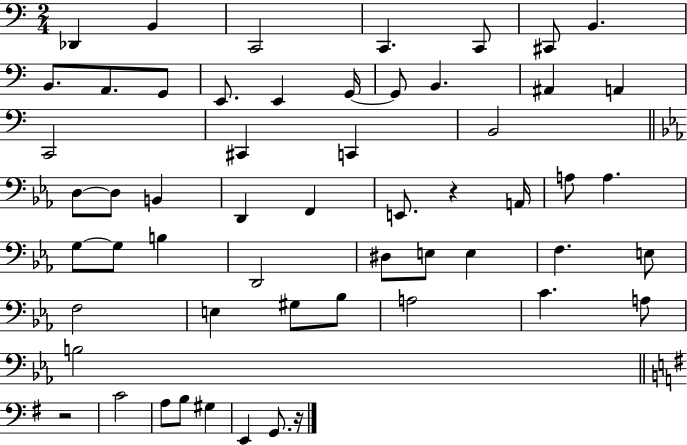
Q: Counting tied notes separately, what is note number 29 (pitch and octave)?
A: A3